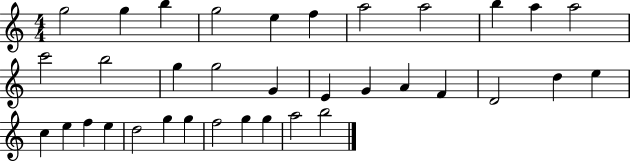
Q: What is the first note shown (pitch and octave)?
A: G5